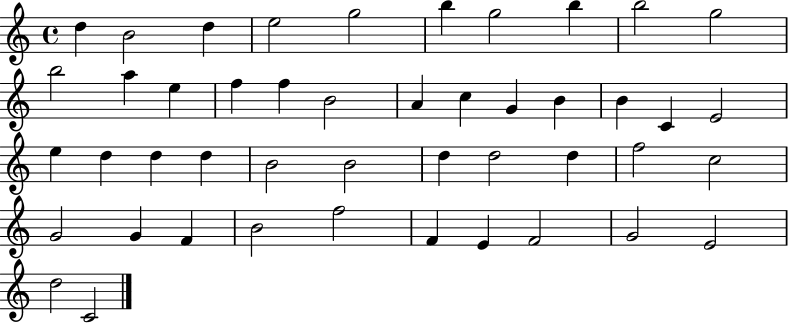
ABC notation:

X:1
T:
M:C
L:1/8
K:C
d2 B4 d2 | e4 g4 | b2 g4 b2 | b4 g4 |
b4 a2 e2 | f2 f2 B4 | A2 c2 G2 B2 | B2 C2 E4 |
e2 d2 d2 d2 | B4 B4 | d2 d4 d2 | f4 c4 |
G4 G2 F2 | B4 f4 | F2 E2 F4 | G4 E4 |
d4 C4 |]